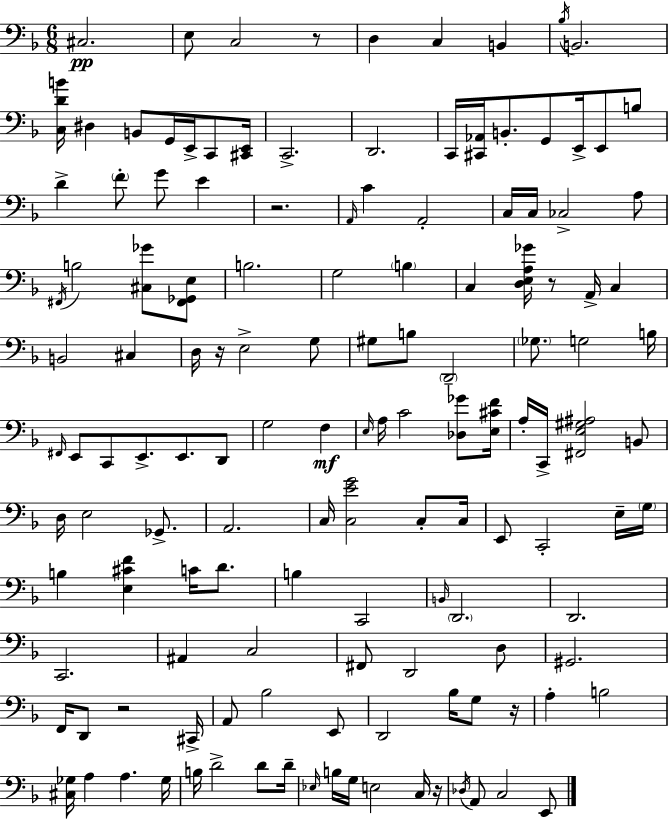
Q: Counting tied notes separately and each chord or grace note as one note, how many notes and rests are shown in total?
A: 137